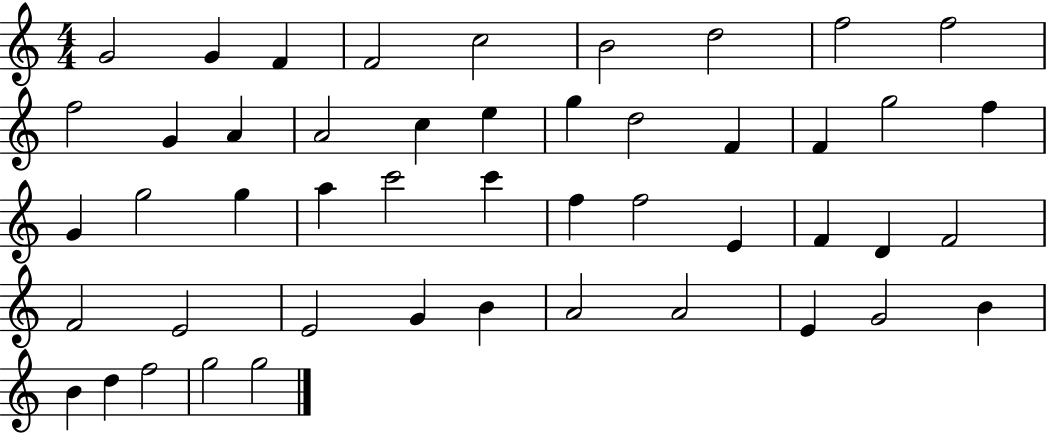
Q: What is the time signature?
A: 4/4